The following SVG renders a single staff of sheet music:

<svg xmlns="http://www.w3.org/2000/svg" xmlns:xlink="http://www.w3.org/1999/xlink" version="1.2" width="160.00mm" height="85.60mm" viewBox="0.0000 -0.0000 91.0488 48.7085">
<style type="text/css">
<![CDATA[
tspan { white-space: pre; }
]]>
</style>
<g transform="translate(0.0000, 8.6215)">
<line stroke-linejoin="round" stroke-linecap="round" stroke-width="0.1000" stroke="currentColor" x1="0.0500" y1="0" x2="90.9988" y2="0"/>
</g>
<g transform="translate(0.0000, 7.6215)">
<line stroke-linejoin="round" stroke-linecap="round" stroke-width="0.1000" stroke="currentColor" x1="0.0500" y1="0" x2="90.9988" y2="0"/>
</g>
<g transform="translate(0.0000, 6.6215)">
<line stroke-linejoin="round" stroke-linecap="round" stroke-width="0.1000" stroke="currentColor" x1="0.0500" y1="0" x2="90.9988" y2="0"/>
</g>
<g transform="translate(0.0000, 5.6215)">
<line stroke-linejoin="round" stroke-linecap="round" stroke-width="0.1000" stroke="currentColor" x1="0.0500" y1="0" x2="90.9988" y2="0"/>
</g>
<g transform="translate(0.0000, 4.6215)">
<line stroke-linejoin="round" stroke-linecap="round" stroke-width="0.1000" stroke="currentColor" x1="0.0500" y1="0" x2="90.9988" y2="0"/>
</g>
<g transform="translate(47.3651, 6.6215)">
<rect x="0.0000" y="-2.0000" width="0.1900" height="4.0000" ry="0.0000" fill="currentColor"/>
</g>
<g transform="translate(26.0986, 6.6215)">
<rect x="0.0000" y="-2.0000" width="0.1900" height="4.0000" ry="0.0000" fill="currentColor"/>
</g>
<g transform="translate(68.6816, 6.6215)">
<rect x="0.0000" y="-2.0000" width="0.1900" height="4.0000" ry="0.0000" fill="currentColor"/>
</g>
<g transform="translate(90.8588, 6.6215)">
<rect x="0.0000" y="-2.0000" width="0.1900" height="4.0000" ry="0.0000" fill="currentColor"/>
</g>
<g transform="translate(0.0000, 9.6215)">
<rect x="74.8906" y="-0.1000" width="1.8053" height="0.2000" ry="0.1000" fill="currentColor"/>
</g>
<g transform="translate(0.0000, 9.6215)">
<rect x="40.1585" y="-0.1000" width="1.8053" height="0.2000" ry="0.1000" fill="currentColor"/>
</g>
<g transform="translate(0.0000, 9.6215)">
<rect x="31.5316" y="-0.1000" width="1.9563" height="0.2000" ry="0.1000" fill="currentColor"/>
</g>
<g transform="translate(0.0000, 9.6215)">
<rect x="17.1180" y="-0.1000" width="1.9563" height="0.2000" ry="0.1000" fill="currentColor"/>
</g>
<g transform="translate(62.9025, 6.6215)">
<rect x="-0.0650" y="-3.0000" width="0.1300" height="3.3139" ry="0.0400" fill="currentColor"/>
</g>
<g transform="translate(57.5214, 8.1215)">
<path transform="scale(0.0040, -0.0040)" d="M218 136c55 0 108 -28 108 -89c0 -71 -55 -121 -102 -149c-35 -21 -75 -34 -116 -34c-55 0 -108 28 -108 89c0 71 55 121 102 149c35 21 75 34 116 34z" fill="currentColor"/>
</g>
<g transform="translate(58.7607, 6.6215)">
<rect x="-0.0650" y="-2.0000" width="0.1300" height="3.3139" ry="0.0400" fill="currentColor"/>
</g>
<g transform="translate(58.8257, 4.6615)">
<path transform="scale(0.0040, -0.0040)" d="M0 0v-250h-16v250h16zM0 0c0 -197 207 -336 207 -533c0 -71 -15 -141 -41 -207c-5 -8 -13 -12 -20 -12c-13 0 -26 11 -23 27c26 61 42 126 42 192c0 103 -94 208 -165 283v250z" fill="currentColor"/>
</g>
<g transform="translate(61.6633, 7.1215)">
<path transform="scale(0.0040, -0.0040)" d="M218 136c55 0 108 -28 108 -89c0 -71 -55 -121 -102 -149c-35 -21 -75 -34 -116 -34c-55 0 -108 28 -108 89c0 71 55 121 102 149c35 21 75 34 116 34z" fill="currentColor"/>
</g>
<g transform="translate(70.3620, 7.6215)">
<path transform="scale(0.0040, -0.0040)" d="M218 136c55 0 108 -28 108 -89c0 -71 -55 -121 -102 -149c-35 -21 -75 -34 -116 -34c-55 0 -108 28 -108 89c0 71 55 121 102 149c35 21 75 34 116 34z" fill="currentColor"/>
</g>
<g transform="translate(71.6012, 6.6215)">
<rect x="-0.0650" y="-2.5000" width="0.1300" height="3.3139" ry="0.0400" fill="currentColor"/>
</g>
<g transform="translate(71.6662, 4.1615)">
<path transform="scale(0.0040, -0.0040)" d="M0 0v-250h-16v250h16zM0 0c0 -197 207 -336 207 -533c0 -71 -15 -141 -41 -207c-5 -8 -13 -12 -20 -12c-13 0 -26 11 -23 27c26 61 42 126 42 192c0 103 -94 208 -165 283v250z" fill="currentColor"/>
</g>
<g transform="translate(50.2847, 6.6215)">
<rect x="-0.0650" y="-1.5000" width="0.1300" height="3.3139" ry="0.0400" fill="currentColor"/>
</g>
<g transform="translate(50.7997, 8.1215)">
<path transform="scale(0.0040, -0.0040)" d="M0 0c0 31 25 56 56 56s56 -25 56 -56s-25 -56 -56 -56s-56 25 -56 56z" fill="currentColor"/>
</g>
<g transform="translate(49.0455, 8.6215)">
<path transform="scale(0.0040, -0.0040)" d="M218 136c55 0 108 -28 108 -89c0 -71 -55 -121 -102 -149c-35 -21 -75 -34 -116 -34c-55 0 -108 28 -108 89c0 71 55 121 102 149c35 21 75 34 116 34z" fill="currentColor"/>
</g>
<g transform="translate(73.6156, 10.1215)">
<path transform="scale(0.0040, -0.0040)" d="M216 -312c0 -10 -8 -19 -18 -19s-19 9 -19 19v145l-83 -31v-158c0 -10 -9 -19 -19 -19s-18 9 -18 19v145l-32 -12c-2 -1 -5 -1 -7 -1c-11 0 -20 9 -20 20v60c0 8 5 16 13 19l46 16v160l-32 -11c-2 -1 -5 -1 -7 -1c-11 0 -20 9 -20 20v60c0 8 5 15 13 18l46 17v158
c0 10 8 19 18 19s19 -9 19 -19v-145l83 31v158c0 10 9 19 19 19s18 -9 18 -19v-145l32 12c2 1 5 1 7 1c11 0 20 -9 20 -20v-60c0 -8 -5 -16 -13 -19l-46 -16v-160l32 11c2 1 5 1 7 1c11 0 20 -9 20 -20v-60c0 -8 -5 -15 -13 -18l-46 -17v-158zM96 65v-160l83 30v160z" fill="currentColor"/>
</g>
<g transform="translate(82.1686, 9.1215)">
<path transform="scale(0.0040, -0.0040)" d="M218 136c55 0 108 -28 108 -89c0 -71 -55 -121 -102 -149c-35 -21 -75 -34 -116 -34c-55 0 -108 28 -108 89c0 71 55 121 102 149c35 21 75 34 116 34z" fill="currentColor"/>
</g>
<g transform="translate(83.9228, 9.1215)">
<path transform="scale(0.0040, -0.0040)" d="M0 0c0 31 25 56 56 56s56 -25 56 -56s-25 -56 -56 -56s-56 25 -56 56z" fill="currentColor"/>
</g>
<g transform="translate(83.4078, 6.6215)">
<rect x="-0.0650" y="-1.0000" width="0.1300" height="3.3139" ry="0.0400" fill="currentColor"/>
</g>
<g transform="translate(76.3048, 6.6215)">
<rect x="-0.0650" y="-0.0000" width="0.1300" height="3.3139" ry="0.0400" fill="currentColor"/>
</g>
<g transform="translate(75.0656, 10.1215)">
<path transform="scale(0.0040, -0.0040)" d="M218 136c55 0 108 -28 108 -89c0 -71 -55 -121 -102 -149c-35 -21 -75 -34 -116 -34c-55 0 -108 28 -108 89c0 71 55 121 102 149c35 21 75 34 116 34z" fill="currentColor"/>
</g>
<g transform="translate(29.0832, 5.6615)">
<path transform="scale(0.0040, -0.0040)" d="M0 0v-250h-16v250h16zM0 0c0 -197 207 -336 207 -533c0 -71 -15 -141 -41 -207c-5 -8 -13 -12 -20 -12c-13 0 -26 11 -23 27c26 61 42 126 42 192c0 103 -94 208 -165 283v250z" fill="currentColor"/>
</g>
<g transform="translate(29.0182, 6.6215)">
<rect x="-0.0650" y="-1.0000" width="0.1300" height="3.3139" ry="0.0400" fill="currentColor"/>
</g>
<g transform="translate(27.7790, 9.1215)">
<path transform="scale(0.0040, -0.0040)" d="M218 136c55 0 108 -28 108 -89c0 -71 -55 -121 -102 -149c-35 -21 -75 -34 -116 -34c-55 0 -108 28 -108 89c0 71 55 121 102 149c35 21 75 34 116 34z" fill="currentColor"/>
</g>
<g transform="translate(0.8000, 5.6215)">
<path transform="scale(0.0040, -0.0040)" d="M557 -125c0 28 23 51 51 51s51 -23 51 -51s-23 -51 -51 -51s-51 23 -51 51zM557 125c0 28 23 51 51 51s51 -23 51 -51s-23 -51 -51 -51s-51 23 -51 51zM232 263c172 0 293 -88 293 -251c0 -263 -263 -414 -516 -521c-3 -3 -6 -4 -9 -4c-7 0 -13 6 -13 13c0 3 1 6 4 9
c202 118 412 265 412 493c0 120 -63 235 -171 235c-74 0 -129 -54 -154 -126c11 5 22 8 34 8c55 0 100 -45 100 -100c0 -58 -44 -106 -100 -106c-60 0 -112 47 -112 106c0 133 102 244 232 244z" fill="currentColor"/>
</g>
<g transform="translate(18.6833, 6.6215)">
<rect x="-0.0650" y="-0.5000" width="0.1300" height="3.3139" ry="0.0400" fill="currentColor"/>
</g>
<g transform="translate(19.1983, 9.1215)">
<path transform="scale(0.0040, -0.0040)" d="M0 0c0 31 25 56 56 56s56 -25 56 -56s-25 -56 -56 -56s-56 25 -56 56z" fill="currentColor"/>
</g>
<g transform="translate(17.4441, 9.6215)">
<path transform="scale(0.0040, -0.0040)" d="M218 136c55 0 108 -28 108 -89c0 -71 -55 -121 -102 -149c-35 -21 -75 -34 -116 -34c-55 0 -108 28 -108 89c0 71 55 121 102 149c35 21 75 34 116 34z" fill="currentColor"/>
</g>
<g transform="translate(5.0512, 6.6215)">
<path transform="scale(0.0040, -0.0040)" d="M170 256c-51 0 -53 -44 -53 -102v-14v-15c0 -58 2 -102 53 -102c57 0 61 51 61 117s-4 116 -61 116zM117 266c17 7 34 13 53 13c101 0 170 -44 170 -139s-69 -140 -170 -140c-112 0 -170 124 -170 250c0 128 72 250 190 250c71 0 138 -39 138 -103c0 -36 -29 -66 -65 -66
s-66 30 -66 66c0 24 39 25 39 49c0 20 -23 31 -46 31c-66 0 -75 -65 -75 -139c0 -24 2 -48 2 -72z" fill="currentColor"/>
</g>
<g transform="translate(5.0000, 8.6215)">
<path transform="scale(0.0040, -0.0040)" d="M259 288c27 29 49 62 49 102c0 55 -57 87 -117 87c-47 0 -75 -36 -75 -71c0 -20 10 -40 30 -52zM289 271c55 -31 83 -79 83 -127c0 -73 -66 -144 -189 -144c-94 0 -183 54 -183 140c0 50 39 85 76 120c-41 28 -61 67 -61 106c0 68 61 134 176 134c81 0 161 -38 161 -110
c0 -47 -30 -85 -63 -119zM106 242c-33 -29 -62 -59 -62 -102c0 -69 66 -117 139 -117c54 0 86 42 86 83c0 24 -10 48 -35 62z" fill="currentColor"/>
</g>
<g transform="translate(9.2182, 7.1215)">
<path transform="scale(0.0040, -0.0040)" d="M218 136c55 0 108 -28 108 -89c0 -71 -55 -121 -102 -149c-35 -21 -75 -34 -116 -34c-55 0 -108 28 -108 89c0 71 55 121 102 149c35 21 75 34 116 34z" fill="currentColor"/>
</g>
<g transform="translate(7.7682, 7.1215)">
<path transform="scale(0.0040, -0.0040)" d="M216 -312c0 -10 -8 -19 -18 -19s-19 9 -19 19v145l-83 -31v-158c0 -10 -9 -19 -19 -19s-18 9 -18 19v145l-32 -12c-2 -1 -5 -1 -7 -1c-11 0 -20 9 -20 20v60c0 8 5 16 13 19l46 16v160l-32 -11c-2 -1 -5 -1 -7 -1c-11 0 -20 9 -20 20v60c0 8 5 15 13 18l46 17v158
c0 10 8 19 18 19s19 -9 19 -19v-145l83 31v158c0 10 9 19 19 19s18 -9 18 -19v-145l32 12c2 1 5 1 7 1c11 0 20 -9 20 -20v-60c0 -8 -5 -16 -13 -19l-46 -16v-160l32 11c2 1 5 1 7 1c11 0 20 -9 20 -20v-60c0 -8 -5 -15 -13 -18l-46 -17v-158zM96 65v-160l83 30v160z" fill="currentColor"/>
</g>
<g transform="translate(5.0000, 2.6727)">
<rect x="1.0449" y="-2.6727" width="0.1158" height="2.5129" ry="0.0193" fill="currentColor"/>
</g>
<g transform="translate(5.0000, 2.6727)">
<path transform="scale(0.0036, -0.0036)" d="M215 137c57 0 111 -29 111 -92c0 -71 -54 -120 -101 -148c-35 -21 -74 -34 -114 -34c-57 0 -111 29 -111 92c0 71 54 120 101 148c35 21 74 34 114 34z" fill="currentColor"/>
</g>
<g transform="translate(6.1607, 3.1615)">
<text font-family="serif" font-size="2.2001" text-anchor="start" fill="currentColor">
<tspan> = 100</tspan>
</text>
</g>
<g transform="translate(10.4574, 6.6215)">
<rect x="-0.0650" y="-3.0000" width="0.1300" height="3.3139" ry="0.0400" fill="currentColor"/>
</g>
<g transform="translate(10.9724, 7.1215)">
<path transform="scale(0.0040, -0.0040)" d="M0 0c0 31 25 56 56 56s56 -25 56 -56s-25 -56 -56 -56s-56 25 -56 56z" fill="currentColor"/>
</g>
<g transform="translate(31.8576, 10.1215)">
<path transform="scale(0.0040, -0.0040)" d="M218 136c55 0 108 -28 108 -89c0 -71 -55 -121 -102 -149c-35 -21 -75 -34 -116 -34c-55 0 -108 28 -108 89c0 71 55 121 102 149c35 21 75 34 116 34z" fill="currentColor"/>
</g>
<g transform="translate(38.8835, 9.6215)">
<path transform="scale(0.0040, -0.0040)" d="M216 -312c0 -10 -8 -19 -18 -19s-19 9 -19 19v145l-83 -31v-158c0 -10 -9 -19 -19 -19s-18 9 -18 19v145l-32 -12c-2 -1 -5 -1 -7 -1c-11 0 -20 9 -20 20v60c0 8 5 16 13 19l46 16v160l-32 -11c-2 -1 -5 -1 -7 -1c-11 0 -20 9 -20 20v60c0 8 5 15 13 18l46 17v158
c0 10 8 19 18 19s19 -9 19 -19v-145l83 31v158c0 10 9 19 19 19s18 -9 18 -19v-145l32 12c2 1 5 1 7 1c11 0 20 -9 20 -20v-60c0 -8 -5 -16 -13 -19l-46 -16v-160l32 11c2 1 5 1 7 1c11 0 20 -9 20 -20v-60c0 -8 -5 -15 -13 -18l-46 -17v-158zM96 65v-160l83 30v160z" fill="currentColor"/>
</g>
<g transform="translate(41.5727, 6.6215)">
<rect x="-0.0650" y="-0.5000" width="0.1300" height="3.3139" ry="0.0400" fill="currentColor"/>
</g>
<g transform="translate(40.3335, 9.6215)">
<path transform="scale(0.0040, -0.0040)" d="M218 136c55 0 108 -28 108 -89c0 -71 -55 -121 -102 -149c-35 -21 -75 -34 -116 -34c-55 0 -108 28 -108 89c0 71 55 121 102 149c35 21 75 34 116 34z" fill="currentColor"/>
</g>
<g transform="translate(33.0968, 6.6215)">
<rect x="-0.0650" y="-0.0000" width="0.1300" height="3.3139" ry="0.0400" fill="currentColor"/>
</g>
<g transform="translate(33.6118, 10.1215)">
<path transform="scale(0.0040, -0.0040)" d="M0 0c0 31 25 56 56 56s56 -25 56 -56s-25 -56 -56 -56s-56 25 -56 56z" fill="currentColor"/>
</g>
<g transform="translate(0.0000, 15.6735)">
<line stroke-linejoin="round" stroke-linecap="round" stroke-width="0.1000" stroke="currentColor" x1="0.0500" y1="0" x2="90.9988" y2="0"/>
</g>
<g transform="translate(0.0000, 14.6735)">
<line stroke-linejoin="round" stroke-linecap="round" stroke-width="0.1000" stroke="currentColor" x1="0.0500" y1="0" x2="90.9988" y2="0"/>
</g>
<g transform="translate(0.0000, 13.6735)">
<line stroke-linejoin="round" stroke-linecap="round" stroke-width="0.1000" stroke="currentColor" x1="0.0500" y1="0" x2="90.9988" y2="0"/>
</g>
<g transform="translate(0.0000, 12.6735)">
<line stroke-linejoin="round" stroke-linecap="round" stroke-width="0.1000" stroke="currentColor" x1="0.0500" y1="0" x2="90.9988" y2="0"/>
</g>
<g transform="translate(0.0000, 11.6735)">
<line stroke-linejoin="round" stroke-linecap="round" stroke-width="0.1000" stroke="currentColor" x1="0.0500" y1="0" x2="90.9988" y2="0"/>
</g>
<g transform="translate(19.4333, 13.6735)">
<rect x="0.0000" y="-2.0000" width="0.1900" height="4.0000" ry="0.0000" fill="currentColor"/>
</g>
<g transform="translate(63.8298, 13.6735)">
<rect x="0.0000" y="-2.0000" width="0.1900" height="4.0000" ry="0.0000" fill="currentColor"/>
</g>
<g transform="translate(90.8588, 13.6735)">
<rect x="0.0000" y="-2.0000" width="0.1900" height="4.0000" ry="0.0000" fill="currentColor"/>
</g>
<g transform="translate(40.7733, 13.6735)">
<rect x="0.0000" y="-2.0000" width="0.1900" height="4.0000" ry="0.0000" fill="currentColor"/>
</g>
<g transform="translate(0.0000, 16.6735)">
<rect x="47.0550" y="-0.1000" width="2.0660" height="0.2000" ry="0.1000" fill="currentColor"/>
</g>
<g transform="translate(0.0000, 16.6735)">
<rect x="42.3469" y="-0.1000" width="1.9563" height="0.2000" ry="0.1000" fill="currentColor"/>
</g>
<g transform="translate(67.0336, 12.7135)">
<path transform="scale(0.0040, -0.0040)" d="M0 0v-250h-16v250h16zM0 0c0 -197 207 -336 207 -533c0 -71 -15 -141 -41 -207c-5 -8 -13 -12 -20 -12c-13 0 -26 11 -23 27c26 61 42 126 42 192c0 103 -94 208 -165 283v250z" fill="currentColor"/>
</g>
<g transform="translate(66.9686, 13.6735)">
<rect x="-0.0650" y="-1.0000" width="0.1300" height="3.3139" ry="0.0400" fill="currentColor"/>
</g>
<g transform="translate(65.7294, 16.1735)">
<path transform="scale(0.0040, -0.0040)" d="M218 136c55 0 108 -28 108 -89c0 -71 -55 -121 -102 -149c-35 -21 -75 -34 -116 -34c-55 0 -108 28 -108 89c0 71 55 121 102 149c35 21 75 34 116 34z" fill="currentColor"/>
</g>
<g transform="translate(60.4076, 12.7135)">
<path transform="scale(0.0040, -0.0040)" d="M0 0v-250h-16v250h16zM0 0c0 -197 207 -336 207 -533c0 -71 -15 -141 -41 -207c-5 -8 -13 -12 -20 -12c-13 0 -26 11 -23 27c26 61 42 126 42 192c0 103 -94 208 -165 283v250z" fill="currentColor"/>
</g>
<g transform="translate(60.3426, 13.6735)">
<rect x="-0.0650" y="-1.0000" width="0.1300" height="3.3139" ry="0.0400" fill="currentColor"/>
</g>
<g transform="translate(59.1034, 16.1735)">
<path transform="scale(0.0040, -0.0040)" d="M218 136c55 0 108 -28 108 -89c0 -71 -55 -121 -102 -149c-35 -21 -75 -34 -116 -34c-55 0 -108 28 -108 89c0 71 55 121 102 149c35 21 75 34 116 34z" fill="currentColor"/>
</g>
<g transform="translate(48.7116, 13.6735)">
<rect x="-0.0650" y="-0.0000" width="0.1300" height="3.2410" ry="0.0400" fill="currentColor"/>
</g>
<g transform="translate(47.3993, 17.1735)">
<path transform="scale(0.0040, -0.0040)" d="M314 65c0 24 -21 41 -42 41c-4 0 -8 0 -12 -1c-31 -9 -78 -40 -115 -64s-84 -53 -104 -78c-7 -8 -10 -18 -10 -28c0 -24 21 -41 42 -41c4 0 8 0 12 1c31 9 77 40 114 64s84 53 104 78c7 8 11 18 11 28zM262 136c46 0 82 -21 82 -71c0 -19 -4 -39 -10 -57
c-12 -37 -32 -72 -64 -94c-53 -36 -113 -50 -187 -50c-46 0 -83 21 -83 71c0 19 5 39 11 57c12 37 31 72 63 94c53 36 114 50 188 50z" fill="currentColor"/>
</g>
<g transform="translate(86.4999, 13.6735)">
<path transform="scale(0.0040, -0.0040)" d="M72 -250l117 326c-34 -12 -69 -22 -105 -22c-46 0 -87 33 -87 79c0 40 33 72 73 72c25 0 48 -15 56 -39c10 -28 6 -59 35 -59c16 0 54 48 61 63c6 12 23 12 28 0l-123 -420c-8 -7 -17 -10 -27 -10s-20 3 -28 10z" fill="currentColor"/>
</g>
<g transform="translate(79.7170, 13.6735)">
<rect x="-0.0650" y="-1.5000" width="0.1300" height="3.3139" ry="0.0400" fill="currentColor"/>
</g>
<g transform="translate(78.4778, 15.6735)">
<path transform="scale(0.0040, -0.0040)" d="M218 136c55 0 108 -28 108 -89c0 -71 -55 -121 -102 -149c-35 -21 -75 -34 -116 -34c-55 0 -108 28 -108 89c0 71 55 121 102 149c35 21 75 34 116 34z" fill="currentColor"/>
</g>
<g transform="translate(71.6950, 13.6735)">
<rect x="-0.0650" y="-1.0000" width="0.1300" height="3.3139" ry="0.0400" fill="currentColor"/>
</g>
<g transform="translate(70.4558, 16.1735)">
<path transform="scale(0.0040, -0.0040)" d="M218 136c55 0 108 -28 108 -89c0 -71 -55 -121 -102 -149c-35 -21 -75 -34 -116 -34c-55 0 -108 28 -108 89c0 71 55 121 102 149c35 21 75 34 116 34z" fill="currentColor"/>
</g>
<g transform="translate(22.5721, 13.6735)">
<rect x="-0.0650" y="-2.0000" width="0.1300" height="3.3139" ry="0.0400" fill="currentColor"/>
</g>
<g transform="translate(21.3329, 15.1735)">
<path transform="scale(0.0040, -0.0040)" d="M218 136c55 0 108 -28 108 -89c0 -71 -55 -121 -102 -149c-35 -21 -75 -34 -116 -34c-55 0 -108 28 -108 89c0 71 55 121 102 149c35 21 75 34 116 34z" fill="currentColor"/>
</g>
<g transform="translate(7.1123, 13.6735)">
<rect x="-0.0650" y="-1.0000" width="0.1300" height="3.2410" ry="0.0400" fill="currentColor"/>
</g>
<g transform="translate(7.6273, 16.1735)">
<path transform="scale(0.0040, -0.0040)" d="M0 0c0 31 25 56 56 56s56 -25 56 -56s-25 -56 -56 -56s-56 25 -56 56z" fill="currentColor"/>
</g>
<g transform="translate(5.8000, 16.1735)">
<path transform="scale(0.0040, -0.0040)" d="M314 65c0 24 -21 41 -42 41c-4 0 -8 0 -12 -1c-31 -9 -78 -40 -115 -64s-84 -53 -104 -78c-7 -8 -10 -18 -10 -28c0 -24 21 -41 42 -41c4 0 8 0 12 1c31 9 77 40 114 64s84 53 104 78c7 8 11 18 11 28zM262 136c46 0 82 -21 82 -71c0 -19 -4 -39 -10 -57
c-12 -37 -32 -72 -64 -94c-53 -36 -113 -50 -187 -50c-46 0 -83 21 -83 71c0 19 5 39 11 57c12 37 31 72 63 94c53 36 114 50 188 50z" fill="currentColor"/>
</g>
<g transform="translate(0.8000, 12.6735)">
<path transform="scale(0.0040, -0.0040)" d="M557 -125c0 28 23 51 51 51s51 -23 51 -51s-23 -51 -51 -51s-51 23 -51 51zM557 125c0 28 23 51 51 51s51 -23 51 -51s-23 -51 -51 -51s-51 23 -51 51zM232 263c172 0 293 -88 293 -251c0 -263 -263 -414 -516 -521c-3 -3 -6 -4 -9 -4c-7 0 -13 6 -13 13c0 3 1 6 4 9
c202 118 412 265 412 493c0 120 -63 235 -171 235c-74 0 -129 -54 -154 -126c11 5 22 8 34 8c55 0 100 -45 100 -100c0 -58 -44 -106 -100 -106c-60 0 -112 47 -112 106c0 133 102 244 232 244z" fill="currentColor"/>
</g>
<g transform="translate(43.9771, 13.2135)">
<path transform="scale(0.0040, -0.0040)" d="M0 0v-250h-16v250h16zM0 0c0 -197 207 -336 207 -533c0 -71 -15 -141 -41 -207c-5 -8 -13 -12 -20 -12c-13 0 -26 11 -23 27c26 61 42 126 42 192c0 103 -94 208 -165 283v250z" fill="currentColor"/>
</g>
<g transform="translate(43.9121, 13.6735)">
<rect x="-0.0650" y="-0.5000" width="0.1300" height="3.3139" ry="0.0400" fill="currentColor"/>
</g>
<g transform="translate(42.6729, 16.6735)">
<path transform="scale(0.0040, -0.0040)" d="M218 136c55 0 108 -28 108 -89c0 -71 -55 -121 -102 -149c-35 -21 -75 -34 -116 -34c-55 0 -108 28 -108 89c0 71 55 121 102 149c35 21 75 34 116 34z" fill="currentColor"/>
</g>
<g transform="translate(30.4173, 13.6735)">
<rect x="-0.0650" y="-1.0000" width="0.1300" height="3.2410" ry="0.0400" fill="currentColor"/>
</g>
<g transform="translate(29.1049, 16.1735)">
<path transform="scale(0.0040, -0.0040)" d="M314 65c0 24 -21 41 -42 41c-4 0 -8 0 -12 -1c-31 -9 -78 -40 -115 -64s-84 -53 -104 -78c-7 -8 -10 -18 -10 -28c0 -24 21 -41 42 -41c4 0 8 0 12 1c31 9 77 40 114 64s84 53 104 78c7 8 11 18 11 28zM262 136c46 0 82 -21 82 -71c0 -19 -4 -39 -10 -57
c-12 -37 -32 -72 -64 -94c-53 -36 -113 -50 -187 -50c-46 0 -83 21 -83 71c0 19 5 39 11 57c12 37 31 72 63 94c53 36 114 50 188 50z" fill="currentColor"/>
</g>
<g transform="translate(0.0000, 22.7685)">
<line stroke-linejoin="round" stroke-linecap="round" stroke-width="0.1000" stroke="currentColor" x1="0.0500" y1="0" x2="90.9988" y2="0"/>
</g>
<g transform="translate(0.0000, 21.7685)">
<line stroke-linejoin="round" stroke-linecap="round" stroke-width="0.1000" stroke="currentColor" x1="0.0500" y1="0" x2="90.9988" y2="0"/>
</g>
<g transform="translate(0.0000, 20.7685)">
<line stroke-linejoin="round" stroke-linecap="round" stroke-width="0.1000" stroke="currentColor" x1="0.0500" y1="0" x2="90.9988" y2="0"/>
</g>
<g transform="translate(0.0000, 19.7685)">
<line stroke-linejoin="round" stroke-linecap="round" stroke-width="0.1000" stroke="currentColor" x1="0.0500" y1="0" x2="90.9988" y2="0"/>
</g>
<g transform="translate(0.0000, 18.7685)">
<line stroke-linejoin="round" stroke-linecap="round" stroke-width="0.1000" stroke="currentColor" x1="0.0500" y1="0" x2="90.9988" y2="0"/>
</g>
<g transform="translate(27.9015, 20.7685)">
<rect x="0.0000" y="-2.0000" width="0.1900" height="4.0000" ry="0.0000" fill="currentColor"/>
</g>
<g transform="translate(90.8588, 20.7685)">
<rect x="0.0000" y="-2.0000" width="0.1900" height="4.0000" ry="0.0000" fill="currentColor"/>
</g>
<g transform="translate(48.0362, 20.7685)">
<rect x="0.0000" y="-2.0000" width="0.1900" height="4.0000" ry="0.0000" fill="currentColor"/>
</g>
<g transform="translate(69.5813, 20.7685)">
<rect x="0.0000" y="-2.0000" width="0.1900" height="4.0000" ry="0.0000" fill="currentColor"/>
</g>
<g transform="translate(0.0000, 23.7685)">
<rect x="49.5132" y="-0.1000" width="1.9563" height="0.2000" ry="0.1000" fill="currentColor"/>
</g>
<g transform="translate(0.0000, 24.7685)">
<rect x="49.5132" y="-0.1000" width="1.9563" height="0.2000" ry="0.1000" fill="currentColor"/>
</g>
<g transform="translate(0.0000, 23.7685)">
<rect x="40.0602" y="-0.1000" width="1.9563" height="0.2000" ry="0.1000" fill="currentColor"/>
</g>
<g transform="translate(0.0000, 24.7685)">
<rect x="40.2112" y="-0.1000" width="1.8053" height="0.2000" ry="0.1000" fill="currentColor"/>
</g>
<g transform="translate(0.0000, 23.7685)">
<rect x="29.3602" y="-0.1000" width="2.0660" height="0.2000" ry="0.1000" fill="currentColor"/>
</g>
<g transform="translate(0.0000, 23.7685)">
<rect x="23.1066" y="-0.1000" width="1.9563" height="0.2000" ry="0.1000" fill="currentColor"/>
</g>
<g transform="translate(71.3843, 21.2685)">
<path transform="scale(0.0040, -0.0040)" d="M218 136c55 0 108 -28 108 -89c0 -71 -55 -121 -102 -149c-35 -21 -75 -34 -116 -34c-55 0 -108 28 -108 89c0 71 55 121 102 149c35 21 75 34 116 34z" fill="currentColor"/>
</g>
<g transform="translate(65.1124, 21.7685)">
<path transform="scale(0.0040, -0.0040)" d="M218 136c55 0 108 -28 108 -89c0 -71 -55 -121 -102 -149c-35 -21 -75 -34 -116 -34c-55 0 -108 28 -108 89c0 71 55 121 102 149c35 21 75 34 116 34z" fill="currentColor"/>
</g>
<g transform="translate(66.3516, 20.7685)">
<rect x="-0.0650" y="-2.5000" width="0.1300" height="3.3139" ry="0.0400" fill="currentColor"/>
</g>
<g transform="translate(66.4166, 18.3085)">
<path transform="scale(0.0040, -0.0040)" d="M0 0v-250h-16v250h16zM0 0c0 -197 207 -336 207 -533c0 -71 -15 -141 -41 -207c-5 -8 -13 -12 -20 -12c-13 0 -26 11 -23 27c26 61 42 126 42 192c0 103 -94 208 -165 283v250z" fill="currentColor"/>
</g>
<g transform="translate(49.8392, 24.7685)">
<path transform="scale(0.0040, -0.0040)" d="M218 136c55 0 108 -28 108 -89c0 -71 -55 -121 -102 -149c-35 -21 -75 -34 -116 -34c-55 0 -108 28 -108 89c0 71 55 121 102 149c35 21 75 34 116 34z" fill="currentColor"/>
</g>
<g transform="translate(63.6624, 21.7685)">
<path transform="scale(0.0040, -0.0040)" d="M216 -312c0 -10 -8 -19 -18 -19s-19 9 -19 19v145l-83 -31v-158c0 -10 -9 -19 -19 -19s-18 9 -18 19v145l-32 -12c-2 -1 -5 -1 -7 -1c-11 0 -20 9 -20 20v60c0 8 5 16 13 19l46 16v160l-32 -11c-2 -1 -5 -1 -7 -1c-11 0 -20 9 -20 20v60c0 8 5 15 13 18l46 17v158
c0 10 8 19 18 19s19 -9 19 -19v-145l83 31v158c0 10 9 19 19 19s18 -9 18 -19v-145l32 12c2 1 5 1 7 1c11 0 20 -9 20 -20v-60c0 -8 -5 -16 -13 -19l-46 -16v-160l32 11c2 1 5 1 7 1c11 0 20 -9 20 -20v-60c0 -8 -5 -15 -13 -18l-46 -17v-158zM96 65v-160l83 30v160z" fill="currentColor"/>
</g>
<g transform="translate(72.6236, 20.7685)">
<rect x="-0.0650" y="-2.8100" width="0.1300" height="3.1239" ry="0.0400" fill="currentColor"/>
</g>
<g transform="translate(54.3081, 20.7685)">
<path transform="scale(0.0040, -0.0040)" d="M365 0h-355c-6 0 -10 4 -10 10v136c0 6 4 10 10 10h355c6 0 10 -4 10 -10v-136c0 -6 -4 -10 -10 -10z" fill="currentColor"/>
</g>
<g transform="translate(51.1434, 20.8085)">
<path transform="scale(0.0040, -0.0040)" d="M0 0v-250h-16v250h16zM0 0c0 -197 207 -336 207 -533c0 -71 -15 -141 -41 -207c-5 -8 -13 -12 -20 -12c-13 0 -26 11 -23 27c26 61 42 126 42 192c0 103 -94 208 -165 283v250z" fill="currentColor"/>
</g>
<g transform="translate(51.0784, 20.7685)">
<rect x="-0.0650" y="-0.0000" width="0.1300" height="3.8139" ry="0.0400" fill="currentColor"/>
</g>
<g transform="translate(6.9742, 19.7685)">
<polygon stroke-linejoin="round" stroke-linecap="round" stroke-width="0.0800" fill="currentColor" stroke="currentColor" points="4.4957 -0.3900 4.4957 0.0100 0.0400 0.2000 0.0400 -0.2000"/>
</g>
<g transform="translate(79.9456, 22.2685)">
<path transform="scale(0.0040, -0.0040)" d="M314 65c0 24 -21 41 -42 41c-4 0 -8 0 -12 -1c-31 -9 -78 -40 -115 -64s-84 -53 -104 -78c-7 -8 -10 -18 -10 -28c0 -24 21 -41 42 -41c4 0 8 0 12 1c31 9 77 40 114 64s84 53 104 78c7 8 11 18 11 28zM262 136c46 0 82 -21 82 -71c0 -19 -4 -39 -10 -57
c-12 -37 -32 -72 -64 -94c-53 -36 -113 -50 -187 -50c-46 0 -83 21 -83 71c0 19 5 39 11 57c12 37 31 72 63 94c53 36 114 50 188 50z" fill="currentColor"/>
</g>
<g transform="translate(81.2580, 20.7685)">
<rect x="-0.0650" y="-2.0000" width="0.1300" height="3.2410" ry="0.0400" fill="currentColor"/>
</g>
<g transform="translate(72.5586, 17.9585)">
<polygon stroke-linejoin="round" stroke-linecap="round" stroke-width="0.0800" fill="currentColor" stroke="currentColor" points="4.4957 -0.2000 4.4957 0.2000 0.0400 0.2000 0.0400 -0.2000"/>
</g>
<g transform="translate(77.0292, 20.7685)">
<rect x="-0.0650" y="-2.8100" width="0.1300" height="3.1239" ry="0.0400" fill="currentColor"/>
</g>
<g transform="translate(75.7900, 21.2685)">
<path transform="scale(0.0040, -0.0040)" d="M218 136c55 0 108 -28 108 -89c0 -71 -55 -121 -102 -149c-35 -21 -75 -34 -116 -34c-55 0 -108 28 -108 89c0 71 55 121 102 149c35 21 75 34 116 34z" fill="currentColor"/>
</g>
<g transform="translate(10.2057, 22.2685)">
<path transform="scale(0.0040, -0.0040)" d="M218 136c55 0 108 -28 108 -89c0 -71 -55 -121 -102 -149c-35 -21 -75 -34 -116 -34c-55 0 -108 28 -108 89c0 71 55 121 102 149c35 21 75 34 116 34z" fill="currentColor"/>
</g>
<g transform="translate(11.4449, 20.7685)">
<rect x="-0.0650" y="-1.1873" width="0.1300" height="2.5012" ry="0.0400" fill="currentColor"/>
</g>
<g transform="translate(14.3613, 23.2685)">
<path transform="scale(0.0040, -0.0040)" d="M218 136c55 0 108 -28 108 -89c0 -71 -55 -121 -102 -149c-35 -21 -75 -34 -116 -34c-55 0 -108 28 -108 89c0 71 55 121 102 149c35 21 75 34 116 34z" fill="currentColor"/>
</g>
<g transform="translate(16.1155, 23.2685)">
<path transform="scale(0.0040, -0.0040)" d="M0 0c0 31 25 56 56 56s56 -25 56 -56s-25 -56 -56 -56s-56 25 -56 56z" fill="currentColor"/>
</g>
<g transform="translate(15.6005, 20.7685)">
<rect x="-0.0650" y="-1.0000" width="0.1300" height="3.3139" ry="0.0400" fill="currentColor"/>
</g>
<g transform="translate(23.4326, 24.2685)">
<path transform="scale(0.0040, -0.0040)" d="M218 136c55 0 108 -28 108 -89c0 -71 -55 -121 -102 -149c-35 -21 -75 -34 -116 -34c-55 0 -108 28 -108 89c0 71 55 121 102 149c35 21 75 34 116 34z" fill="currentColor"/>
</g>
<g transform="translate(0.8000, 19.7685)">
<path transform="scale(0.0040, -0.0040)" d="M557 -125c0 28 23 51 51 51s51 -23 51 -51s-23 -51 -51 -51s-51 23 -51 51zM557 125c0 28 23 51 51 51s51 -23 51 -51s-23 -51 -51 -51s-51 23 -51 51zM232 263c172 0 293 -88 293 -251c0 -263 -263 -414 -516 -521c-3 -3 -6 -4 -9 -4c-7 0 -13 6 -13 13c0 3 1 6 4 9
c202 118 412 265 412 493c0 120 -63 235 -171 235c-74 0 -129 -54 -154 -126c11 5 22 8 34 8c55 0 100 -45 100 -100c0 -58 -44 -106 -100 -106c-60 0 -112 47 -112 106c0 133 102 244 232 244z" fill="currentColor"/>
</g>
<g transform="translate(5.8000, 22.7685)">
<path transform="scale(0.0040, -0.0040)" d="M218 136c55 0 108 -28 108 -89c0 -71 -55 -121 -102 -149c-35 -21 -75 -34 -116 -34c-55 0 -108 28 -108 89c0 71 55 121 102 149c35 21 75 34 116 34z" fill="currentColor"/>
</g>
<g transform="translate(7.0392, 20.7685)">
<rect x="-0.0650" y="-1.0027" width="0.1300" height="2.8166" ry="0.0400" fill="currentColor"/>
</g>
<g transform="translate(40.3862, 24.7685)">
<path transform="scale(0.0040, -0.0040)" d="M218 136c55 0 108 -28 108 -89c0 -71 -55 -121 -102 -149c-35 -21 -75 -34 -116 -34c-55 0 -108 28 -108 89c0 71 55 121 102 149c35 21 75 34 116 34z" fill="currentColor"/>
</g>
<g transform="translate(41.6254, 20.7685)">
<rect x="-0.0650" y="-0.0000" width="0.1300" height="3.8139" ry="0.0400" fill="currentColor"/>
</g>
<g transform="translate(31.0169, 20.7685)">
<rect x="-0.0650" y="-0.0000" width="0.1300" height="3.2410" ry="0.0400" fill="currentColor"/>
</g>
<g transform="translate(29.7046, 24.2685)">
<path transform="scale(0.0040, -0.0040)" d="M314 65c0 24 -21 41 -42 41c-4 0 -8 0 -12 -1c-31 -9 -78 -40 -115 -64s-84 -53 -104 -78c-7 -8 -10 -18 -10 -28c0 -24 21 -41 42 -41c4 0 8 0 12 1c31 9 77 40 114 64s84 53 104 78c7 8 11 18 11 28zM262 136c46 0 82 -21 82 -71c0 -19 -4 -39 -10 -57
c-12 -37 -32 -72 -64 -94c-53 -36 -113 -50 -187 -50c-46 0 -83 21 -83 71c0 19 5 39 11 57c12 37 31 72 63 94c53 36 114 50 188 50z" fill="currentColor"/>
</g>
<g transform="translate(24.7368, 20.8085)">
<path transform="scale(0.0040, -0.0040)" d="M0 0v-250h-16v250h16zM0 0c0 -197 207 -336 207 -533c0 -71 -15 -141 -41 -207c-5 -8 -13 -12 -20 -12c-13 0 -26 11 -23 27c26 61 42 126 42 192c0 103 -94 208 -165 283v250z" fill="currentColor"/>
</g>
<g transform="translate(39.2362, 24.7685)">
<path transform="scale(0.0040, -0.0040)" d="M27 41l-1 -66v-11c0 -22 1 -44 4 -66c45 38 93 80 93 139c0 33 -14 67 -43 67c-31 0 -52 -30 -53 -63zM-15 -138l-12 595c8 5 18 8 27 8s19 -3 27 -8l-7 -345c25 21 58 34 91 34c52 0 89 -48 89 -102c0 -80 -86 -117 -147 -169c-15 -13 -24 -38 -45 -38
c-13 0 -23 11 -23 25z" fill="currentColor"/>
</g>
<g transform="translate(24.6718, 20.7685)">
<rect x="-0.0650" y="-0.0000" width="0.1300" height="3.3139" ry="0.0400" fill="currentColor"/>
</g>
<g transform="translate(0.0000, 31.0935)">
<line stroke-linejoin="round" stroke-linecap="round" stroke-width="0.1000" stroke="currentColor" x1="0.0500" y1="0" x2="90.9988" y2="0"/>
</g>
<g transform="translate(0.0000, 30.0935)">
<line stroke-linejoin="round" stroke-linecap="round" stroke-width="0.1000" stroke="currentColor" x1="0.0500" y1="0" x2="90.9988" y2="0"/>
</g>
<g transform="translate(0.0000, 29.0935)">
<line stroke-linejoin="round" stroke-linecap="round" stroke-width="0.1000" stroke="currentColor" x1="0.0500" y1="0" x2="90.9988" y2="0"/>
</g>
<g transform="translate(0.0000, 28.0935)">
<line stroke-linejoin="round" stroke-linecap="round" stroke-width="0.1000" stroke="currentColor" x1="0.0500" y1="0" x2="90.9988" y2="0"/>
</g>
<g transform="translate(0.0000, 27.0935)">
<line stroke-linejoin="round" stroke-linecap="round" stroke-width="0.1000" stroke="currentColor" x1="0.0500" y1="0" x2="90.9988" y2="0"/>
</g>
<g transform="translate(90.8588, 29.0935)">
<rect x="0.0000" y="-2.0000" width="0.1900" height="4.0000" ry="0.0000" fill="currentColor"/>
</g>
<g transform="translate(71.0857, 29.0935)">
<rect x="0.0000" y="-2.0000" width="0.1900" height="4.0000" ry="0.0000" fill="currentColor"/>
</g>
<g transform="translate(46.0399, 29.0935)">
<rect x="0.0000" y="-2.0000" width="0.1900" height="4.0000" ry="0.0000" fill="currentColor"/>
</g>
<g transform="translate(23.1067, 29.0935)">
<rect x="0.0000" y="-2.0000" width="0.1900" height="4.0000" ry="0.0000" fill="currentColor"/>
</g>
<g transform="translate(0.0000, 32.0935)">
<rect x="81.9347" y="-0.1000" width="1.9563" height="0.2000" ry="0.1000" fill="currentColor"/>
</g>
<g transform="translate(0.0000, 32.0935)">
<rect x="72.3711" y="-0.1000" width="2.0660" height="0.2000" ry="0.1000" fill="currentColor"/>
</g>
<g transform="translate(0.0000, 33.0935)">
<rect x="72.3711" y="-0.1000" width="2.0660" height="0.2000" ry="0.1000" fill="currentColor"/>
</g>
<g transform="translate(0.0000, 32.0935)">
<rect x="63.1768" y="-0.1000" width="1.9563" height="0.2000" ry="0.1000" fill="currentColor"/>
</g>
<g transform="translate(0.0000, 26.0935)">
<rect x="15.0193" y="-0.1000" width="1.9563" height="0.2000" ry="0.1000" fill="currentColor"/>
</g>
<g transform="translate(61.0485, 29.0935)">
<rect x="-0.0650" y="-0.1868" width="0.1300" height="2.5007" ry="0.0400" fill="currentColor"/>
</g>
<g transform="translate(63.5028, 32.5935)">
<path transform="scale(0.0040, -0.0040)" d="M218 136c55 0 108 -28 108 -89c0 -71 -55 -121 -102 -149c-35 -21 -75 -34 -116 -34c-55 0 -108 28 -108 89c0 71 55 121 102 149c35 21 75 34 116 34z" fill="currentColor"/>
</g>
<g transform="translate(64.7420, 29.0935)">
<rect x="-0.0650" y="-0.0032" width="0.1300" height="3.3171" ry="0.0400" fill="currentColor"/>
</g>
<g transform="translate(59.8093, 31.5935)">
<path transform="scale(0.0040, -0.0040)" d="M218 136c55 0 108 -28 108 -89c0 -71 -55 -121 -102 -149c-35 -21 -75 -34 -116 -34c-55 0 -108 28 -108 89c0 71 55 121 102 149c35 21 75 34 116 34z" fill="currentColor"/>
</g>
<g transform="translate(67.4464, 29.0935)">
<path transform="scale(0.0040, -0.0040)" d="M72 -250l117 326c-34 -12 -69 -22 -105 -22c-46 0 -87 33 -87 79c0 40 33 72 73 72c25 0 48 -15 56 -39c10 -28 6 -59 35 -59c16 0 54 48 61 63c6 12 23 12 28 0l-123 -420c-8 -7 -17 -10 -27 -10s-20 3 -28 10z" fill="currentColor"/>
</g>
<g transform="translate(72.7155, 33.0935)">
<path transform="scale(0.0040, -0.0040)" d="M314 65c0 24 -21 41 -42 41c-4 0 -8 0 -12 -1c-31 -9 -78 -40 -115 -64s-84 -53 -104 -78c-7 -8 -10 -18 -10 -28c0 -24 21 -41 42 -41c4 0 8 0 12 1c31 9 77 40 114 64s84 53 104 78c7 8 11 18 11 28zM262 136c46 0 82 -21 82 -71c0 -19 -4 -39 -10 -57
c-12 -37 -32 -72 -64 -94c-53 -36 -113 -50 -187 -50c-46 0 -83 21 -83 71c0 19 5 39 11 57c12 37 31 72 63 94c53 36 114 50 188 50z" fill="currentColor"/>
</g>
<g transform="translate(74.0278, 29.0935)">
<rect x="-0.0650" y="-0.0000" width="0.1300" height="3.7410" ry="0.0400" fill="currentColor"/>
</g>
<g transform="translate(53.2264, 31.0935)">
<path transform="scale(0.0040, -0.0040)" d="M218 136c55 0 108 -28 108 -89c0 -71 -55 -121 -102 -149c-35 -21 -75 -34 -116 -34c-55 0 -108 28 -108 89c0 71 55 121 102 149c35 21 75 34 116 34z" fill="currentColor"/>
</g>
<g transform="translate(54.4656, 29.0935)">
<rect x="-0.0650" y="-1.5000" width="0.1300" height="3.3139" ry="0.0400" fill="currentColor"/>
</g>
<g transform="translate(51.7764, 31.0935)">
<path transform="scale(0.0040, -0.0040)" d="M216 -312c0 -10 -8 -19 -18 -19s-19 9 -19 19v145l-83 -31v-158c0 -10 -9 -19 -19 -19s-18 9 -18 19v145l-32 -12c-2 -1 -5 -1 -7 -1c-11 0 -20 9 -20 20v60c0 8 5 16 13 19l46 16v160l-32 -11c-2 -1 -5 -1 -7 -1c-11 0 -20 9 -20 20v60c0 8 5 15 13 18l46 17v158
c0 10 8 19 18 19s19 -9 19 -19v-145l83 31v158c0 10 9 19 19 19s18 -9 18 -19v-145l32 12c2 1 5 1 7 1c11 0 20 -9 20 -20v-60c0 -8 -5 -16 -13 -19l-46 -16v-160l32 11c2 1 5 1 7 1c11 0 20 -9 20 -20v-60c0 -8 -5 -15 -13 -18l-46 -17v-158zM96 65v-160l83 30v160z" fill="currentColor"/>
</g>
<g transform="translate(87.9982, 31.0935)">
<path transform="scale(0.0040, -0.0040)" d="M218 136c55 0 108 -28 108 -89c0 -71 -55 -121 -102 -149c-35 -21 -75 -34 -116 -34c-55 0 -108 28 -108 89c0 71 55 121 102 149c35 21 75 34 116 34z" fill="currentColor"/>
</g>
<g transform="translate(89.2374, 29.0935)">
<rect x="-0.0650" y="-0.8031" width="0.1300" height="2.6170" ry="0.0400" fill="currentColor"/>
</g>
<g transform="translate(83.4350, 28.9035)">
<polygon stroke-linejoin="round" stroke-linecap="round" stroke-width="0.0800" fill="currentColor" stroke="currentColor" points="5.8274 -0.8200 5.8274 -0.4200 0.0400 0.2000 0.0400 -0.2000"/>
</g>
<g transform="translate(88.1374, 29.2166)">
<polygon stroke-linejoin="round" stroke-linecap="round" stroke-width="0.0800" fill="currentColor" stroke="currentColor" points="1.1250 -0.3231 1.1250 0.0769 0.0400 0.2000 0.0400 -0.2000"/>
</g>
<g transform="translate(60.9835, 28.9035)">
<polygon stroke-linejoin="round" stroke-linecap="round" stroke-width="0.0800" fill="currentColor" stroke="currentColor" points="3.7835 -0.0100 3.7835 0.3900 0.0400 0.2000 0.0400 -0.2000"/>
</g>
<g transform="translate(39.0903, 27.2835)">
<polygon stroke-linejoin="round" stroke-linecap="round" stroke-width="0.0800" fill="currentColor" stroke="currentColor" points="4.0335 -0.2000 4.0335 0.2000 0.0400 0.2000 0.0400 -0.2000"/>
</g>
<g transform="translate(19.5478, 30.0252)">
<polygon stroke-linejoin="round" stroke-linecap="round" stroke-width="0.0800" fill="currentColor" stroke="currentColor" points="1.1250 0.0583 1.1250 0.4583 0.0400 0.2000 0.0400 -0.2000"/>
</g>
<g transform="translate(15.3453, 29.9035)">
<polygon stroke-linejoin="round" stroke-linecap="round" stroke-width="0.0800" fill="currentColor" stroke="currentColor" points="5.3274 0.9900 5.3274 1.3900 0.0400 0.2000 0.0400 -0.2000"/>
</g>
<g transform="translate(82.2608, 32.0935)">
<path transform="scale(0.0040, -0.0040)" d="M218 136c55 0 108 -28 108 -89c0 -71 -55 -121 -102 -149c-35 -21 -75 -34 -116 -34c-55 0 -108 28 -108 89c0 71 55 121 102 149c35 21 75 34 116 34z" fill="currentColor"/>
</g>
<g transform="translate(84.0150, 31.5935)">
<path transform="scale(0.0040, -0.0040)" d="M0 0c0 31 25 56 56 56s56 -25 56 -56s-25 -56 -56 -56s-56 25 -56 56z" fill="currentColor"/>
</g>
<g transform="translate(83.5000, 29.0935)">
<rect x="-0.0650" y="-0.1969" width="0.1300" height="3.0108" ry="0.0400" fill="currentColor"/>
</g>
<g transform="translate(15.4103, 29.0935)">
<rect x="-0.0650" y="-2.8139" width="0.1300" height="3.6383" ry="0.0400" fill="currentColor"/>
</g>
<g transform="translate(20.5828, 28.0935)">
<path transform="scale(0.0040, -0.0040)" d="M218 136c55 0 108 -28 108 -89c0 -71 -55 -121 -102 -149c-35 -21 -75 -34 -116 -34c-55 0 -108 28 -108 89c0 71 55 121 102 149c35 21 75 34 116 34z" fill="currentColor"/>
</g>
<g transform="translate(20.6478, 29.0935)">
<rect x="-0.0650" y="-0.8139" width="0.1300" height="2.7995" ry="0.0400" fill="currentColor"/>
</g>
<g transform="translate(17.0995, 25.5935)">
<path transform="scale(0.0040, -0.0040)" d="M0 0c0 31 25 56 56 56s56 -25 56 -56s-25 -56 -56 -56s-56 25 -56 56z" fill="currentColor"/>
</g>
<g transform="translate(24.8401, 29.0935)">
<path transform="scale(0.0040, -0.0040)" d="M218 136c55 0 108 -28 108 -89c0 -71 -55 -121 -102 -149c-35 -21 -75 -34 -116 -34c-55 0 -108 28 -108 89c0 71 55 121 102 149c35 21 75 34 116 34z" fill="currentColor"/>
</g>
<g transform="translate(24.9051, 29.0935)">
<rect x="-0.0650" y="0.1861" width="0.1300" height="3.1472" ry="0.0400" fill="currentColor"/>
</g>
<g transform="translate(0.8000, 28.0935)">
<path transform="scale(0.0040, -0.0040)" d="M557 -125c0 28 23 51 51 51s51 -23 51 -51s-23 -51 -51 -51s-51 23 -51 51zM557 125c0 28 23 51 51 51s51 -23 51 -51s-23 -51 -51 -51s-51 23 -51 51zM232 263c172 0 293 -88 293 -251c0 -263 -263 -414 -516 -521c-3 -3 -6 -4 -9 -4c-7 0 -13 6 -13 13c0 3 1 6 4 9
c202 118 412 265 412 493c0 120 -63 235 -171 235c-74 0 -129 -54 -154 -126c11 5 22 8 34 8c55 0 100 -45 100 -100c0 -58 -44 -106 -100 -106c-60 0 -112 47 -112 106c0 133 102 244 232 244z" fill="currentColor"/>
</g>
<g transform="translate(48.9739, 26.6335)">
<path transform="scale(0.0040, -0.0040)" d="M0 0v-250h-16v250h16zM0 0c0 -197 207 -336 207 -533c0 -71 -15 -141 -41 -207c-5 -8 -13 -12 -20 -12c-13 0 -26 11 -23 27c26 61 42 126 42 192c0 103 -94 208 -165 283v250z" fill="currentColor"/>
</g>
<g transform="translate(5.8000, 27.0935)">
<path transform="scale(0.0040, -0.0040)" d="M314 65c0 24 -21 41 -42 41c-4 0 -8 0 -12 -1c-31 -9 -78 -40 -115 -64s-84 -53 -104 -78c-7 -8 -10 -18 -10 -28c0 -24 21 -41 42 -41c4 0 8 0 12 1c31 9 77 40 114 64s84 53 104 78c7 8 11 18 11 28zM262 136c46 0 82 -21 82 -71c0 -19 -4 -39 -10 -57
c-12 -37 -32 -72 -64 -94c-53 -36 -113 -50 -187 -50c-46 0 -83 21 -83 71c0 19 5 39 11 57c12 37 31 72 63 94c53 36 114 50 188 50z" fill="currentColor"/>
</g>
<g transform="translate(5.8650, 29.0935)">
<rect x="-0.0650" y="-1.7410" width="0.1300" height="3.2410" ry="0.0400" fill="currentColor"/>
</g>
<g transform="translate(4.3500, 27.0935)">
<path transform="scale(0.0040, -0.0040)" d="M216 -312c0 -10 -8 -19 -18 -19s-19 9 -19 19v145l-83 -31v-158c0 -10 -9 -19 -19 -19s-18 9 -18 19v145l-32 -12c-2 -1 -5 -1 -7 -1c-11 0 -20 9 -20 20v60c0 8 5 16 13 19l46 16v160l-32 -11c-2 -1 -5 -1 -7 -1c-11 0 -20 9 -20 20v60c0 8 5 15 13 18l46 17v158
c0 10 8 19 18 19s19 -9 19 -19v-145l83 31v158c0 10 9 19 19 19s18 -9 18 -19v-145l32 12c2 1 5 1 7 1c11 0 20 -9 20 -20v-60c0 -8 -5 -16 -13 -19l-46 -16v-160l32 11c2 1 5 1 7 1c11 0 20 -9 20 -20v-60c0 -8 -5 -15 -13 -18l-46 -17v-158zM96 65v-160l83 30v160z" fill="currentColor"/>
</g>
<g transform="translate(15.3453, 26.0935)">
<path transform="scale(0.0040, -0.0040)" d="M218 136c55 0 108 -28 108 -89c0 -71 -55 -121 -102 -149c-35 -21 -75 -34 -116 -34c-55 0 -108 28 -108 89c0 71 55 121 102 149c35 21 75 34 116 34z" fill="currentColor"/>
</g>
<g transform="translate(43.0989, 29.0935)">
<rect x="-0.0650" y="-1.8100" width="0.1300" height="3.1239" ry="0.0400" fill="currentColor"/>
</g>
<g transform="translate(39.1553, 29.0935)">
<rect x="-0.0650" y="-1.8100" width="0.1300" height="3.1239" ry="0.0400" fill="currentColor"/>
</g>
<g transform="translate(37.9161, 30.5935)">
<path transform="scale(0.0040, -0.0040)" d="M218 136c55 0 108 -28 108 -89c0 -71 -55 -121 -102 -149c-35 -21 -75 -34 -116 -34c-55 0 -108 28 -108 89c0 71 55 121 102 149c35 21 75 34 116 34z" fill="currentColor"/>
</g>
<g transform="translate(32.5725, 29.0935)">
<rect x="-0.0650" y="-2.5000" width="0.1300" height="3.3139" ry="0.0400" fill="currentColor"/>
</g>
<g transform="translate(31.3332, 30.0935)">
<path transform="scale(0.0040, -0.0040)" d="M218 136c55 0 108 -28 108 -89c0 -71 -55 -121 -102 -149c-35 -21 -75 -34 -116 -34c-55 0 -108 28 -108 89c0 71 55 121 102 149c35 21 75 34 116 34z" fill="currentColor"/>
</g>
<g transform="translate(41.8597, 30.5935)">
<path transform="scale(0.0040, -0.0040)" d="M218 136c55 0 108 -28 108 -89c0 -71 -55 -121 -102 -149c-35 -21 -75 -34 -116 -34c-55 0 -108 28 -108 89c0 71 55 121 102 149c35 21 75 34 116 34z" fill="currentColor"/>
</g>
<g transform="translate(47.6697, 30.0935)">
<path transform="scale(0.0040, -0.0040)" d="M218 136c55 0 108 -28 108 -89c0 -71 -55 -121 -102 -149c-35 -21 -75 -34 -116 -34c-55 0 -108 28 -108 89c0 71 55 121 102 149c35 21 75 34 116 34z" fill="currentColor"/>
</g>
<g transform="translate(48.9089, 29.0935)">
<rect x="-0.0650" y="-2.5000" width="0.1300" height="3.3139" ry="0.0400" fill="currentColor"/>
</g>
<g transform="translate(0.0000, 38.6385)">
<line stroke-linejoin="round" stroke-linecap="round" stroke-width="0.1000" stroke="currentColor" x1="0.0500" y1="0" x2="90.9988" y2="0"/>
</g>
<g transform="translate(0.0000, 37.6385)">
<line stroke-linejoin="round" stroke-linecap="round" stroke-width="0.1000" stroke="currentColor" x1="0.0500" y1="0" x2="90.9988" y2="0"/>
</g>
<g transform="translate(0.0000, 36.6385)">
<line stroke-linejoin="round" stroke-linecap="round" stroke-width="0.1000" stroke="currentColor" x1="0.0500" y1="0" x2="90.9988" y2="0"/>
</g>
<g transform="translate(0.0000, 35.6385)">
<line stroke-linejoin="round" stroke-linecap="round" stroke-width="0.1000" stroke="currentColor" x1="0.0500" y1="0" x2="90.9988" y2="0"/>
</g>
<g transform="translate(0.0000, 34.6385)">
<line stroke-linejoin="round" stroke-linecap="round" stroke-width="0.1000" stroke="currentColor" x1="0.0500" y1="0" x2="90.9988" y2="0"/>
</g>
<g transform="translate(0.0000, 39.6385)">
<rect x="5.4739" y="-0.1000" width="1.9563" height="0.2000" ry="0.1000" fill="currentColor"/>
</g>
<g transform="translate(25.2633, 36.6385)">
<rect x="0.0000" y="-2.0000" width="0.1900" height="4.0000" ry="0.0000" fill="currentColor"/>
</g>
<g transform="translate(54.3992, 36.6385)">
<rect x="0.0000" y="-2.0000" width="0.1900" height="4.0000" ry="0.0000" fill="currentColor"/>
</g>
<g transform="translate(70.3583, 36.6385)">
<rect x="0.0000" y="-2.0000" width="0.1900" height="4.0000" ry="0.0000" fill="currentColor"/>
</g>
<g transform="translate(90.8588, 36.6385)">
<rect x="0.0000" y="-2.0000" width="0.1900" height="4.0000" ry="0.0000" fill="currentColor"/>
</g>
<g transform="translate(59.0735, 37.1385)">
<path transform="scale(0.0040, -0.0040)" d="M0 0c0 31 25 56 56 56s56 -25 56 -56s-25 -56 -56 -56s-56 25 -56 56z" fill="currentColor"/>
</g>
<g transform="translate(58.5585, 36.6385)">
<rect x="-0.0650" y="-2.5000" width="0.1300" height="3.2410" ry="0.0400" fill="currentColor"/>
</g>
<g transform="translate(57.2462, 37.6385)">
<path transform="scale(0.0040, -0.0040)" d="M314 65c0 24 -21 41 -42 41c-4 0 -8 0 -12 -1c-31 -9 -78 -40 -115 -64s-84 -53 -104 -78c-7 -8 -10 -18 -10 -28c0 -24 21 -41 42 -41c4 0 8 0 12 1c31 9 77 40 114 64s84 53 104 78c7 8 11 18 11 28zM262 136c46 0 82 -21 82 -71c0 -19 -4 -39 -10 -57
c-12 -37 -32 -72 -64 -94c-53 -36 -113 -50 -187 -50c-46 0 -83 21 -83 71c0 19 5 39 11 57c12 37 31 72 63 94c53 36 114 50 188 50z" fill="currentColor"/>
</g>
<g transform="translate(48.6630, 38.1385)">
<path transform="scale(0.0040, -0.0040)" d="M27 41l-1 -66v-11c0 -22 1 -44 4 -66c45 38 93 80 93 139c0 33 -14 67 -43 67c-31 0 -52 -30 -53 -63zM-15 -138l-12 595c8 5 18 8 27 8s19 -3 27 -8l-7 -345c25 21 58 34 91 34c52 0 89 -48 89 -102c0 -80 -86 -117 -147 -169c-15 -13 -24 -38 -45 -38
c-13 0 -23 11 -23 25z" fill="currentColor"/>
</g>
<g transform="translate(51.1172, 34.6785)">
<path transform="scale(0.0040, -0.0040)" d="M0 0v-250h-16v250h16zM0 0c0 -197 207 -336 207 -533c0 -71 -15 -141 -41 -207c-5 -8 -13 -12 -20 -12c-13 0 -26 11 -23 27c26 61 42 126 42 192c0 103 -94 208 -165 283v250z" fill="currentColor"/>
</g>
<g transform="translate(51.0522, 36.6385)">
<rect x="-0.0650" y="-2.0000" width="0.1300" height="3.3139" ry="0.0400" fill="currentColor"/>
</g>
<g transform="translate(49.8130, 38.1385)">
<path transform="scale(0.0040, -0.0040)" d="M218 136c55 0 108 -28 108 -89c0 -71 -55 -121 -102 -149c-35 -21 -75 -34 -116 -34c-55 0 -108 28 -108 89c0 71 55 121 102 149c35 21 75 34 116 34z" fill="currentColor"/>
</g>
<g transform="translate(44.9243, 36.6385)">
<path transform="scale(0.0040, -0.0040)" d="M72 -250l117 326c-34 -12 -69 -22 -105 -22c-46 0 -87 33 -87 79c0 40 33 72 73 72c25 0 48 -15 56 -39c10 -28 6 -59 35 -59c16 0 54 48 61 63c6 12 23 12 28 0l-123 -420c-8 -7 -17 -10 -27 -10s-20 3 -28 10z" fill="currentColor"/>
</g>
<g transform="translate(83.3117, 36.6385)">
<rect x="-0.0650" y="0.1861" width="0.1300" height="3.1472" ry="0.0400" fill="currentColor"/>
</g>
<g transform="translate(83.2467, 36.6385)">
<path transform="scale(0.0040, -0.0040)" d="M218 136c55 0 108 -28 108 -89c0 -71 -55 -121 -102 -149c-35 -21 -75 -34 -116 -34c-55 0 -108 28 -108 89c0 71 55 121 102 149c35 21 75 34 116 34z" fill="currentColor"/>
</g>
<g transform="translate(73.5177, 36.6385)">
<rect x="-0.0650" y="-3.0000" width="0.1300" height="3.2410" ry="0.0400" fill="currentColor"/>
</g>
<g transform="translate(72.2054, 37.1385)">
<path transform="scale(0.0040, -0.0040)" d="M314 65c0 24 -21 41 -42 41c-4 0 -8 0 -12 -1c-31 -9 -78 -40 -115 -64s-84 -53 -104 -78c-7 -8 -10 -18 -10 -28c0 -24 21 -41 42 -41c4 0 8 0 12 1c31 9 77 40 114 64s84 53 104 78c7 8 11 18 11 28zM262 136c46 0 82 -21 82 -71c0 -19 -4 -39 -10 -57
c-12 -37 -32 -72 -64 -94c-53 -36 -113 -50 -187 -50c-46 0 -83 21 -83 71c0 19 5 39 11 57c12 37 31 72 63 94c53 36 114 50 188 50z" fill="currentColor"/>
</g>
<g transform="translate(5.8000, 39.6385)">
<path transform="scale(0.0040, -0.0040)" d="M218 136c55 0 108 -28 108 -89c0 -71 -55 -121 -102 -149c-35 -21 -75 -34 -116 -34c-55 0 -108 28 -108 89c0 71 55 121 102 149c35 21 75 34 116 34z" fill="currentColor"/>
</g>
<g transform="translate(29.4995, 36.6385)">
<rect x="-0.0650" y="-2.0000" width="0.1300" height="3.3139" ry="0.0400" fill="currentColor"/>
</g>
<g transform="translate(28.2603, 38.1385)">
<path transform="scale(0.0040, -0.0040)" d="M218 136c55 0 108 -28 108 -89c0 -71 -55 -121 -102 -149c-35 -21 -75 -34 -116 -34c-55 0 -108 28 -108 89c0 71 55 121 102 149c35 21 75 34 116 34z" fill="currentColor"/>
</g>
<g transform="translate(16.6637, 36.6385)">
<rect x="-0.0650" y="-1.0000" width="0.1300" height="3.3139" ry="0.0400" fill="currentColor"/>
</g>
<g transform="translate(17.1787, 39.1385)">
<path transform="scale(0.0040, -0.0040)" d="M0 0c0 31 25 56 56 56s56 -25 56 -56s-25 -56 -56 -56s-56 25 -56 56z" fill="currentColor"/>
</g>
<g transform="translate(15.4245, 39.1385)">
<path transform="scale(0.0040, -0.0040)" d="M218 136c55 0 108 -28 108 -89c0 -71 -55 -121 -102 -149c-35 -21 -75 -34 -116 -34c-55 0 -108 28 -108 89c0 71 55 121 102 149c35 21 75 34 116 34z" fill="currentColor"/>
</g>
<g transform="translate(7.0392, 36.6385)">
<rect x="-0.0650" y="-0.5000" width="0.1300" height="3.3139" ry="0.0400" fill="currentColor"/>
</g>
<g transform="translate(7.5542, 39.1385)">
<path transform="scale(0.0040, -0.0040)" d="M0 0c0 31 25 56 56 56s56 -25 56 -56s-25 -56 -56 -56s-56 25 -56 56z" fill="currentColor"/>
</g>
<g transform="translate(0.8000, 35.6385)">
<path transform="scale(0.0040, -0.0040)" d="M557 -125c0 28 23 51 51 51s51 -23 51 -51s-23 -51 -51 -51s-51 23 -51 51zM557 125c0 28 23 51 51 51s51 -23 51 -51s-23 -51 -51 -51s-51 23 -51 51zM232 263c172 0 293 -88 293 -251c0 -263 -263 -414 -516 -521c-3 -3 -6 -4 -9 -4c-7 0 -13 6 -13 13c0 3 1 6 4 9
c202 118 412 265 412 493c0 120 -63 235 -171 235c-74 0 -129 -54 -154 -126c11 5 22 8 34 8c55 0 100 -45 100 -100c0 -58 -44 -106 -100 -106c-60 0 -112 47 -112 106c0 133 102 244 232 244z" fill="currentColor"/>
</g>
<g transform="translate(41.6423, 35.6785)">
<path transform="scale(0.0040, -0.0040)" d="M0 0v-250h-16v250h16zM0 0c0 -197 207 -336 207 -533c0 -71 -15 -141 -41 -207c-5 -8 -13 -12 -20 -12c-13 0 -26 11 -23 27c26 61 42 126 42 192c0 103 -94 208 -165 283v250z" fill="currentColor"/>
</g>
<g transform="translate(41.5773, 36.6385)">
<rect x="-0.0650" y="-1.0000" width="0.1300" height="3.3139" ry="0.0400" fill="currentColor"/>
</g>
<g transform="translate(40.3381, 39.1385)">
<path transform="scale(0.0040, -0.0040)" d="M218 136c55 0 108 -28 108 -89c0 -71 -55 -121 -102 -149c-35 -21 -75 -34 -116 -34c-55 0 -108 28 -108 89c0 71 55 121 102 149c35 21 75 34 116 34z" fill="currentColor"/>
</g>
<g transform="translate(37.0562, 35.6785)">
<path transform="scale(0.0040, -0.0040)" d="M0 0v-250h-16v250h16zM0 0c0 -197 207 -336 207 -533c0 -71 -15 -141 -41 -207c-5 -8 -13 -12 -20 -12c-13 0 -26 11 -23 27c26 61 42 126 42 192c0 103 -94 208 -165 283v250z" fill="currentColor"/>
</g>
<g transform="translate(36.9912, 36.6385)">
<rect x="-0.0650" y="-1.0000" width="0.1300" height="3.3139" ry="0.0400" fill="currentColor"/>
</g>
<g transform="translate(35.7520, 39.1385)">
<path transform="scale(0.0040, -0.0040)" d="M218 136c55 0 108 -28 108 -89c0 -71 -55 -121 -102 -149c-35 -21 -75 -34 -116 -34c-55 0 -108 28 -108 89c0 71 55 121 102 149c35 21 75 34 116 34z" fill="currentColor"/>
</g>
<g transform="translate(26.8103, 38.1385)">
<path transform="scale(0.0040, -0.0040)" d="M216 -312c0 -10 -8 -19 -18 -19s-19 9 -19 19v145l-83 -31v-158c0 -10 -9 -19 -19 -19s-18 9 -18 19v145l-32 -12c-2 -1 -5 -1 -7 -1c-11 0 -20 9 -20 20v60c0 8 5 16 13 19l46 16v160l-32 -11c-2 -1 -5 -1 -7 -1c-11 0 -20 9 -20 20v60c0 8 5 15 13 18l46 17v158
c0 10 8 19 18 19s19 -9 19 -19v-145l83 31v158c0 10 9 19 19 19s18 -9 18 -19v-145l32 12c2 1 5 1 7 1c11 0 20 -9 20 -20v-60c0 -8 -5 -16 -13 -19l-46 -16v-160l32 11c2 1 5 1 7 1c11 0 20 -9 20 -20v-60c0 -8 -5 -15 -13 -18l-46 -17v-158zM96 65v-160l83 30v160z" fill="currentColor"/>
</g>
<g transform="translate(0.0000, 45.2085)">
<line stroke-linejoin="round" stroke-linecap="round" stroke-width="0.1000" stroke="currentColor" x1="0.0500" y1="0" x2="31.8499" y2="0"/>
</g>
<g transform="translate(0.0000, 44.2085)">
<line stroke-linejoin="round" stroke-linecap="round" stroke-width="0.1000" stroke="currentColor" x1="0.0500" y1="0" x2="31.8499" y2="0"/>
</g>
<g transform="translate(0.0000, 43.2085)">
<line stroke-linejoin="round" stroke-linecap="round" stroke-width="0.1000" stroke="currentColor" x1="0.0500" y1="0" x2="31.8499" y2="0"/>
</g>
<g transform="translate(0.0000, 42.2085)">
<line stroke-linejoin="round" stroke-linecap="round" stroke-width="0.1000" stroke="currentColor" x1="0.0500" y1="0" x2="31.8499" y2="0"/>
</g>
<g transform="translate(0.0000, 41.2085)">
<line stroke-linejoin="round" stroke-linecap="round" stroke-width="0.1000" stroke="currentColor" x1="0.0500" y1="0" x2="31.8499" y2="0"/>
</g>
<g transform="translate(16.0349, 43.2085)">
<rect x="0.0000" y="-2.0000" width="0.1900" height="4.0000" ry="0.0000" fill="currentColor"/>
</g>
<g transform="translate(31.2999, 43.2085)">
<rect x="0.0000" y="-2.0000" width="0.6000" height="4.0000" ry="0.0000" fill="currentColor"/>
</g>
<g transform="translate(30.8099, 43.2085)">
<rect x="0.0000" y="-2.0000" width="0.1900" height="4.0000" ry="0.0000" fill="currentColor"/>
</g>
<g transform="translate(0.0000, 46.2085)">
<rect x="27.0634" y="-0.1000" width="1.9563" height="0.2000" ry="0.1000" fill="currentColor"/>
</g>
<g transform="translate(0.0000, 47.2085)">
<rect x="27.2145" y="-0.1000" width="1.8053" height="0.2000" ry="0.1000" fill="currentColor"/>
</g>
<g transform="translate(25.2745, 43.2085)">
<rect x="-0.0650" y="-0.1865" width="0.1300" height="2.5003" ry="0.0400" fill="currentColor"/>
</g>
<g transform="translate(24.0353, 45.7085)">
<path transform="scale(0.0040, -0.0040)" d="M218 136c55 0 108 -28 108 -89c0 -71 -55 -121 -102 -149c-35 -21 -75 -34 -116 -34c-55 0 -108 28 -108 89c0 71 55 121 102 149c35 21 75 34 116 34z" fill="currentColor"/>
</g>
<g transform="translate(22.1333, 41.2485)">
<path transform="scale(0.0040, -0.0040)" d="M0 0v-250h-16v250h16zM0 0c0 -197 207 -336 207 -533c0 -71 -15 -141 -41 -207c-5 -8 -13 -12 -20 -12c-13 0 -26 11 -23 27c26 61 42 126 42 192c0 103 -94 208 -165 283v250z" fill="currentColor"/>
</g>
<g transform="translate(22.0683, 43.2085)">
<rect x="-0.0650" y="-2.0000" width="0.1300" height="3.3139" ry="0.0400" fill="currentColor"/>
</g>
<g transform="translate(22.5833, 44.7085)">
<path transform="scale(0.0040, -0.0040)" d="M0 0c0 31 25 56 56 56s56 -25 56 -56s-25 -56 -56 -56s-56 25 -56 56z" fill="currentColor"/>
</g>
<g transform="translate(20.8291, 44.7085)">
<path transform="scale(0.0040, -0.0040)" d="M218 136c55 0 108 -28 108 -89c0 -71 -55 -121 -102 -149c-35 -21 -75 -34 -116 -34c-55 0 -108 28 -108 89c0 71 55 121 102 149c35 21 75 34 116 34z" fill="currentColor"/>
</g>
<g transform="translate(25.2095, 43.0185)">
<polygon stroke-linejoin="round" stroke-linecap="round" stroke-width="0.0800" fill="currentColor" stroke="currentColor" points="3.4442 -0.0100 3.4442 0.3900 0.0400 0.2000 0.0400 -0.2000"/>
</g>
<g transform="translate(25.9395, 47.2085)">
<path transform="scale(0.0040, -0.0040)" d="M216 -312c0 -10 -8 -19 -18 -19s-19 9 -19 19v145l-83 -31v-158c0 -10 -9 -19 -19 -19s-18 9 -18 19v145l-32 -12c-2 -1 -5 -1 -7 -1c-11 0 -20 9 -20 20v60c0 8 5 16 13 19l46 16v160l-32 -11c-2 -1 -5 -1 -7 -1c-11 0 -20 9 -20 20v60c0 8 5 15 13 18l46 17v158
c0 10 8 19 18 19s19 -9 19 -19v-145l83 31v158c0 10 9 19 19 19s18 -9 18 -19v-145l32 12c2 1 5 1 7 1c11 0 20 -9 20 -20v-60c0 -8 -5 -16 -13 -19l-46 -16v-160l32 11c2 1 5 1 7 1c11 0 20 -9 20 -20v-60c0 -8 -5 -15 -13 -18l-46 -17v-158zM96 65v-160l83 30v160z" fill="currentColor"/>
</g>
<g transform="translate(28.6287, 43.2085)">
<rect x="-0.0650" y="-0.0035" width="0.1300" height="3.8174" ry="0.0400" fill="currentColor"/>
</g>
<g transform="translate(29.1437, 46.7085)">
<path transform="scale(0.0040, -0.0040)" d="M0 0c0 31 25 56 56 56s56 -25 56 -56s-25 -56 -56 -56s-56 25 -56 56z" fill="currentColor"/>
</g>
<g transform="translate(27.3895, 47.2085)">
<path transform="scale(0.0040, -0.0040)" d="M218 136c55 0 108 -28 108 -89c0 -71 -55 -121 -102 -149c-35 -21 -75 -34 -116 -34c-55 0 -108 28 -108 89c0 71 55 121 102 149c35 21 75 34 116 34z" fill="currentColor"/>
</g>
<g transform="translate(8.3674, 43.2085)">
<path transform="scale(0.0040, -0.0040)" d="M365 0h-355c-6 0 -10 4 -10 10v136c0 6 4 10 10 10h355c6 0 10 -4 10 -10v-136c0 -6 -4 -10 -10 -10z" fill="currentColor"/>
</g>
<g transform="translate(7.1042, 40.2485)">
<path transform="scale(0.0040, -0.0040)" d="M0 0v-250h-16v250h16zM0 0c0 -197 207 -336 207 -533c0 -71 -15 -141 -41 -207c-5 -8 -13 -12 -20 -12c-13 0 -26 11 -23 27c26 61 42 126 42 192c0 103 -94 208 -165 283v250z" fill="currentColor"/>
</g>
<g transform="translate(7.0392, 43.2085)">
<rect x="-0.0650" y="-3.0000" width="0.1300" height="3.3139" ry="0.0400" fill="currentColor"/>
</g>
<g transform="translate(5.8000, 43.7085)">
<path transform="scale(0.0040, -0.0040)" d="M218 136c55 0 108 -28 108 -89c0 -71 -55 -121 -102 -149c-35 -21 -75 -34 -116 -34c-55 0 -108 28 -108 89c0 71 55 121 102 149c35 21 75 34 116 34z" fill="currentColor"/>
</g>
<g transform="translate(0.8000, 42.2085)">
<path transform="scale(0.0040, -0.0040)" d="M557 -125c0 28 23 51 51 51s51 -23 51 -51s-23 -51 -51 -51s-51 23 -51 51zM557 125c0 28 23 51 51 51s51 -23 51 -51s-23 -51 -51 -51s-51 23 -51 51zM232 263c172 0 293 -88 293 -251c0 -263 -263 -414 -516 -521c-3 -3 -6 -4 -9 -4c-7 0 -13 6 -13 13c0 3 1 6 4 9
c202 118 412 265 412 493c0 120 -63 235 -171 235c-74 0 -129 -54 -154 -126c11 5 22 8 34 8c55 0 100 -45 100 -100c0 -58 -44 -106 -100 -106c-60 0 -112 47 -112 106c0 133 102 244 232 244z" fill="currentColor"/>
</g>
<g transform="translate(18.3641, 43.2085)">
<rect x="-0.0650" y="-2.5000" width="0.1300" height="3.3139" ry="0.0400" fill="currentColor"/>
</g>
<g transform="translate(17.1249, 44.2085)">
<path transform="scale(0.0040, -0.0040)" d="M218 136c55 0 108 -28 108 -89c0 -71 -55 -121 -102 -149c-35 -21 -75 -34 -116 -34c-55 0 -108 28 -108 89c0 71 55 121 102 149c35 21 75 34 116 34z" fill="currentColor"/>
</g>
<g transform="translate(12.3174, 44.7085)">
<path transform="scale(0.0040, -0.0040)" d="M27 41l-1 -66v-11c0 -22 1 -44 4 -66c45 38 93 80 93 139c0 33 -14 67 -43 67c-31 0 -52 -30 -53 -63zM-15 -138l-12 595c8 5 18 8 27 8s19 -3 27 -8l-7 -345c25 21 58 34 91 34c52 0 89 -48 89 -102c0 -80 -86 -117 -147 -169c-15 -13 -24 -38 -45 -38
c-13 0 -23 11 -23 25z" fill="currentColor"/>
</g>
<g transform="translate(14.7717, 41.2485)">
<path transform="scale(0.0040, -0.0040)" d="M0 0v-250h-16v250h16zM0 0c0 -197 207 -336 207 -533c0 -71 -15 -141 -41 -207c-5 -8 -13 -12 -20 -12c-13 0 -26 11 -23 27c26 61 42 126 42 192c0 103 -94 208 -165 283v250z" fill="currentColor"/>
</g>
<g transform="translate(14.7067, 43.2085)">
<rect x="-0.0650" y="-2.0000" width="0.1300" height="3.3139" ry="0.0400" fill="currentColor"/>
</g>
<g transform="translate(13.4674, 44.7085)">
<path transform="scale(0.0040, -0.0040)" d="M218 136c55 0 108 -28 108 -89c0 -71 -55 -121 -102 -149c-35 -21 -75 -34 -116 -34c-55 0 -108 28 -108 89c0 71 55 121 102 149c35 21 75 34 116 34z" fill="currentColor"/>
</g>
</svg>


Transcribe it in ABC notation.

X:1
T:
M:6/8
L:1/8
Q:1/4=100
K:C clef=bass
^C,3 E,,3 | F,, D,,3 ^E,,2 | G,,3 A,, C,2 | B,, ^D,,2 F,,3 |
F,,6 | A,,2 F,,4 | E,, D,,4 F,, | F,, F,,2 G,,2 z |
G,, A,, F,,3 D,, | D,,4 _C,,2 | C,, z4 ^B,, | C, C, A,,4 |
^A,4 C3/2 F,/2 | D,2 B,,2 A,, A,, | B,, ^G,,2 F,, D,, z | C,,4 E,,3/2 G,,/2 |
E,,3 F,,3 | ^A,,2 F,, F,, z _A,, | B,,6 | C,4 D,2 |
C, z4 _A,, | B,,2 A,,3/2 F,, ^C,,3/2 |]